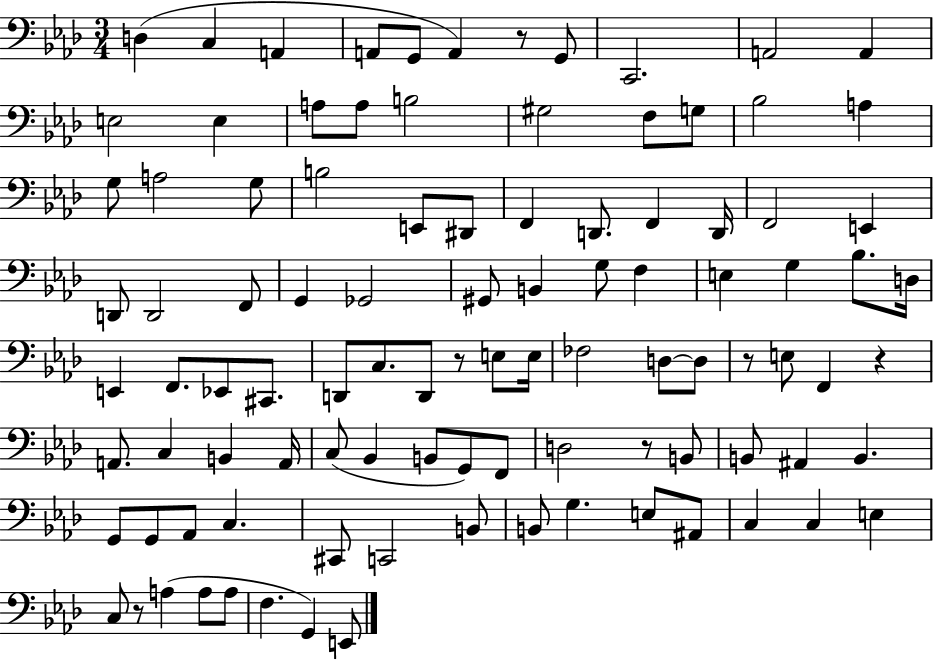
X:1
T:
M:3/4
L:1/8
K:Ab clef=bass
(=D,2 C,2 =A,,2 | =A,, G,, =A,,2) z G,, | C,,6 | =A,,4 =A,,2 |
=E,4 =E,2 | =A, =A, =B,4 | ^G,4 F, =G, | B,4 =A,2 |
G, =A,4 G, | =B,4 =E,, ^D,, | F,,2 =D,,3/2 F,,2 =D,,/2 | F,,4 =E,,2 |
=D,, =D,,4 F,, | G,,2 _G,,4 | ^G,, =B,,2 =G, F,2 | =E,2 G,2 B,3/2 =D,/2 |
=E,,2 F,,3/2 _E,, ^C,,3/2 | =D,, C,3/2 =D,, z =E, =E,/2 | _F,4 =D,- =D, | z =E, F,,2 z2 |
=A,,3/2 C,2 =B,,2 =A,,/2 | (C, B,,2 =B,, G,,) F,, | =D,4 z =B,, | =B,, ^A,,2 =B,,3 |
G,, G,, A,, C,3 | ^C,, =C,,4 =B,, | =B,, G,3 =E, ^A,, | C,2 C,2 =E,2 |
C, z (=A,2 =A, =A, | F,3 G,,2) =E,, |]